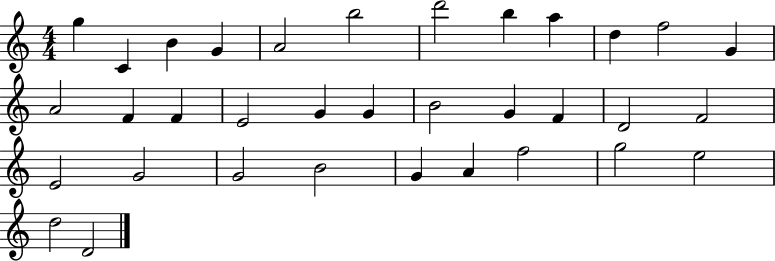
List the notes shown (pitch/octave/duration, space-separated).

G5/q C4/q B4/q G4/q A4/h B5/h D6/h B5/q A5/q D5/q F5/h G4/q A4/h F4/q F4/q E4/h G4/q G4/q B4/h G4/q F4/q D4/h F4/h E4/h G4/h G4/h B4/h G4/q A4/q F5/h G5/h E5/h D5/h D4/h